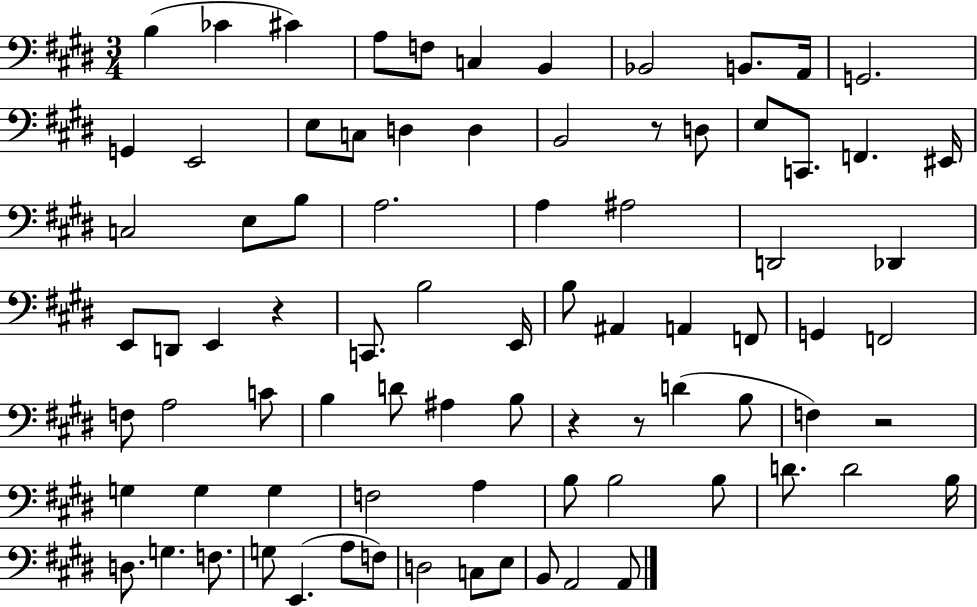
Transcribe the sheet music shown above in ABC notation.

X:1
T:
M:3/4
L:1/8
K:E clef=bass
(B,2 _C2 ^C2) | A, =F, =C,2 B,,2 | _B,,4 =B,,3/2 A,,/2 | =G,,6 |
=G,,2 E,,4 | E, =C, =D,2 =D,2 | B,,4 z =D, | E, =C,,3/2 =F,,3 ^E,,/2 |
=C,4 E, B, | A,6 | A,2 ^A,4 | =D,,4 _D,,2 |
E,, =D,, E,,2 z2 | =C,,3/2 B,4 E,,/2 | B, ^A,,2 =A,,2 =F,, | =G,,2 =F,,4 |
=F, A,4 =C | B,2 =D ^A,2 B, | z2 z (=D2 B, | =F,2) z4 |
=G,2 =G,2 =G,2 | =F,4 A,2 | B, B,4 B, | =D3/2 =D4 B,/2 |
=D,3/2 =G,3 =F,3/2 | =G, (E,,3 A, =F,) | =D,4 =C, E, | B,, A,,4 A,, |]